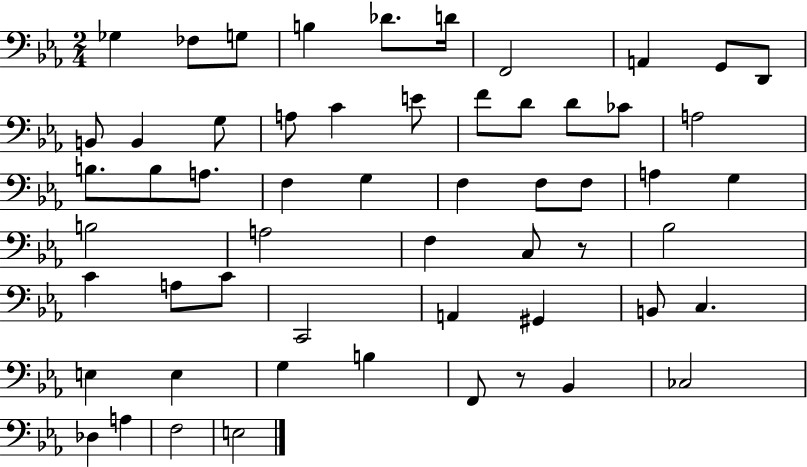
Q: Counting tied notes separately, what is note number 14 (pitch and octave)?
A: A3